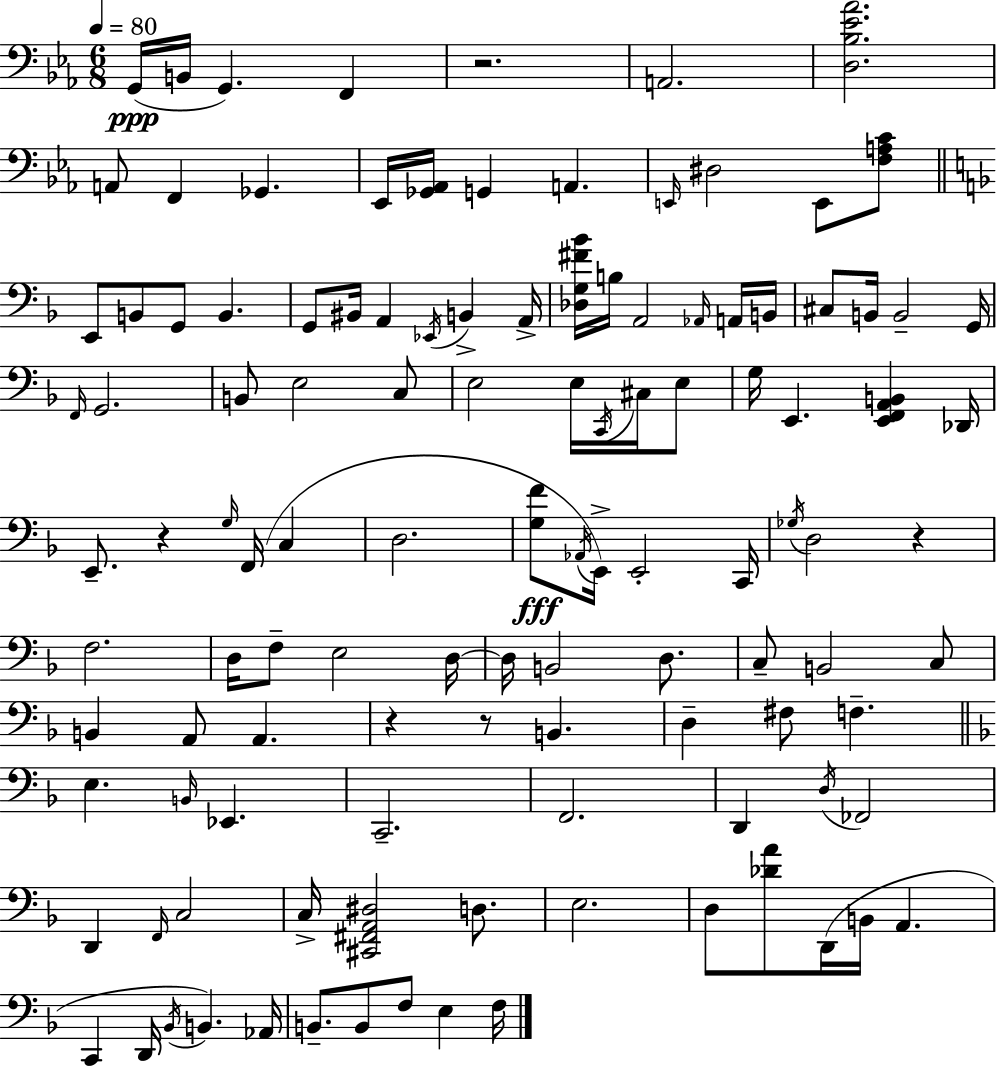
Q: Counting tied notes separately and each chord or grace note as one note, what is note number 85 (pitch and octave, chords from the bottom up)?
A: C2